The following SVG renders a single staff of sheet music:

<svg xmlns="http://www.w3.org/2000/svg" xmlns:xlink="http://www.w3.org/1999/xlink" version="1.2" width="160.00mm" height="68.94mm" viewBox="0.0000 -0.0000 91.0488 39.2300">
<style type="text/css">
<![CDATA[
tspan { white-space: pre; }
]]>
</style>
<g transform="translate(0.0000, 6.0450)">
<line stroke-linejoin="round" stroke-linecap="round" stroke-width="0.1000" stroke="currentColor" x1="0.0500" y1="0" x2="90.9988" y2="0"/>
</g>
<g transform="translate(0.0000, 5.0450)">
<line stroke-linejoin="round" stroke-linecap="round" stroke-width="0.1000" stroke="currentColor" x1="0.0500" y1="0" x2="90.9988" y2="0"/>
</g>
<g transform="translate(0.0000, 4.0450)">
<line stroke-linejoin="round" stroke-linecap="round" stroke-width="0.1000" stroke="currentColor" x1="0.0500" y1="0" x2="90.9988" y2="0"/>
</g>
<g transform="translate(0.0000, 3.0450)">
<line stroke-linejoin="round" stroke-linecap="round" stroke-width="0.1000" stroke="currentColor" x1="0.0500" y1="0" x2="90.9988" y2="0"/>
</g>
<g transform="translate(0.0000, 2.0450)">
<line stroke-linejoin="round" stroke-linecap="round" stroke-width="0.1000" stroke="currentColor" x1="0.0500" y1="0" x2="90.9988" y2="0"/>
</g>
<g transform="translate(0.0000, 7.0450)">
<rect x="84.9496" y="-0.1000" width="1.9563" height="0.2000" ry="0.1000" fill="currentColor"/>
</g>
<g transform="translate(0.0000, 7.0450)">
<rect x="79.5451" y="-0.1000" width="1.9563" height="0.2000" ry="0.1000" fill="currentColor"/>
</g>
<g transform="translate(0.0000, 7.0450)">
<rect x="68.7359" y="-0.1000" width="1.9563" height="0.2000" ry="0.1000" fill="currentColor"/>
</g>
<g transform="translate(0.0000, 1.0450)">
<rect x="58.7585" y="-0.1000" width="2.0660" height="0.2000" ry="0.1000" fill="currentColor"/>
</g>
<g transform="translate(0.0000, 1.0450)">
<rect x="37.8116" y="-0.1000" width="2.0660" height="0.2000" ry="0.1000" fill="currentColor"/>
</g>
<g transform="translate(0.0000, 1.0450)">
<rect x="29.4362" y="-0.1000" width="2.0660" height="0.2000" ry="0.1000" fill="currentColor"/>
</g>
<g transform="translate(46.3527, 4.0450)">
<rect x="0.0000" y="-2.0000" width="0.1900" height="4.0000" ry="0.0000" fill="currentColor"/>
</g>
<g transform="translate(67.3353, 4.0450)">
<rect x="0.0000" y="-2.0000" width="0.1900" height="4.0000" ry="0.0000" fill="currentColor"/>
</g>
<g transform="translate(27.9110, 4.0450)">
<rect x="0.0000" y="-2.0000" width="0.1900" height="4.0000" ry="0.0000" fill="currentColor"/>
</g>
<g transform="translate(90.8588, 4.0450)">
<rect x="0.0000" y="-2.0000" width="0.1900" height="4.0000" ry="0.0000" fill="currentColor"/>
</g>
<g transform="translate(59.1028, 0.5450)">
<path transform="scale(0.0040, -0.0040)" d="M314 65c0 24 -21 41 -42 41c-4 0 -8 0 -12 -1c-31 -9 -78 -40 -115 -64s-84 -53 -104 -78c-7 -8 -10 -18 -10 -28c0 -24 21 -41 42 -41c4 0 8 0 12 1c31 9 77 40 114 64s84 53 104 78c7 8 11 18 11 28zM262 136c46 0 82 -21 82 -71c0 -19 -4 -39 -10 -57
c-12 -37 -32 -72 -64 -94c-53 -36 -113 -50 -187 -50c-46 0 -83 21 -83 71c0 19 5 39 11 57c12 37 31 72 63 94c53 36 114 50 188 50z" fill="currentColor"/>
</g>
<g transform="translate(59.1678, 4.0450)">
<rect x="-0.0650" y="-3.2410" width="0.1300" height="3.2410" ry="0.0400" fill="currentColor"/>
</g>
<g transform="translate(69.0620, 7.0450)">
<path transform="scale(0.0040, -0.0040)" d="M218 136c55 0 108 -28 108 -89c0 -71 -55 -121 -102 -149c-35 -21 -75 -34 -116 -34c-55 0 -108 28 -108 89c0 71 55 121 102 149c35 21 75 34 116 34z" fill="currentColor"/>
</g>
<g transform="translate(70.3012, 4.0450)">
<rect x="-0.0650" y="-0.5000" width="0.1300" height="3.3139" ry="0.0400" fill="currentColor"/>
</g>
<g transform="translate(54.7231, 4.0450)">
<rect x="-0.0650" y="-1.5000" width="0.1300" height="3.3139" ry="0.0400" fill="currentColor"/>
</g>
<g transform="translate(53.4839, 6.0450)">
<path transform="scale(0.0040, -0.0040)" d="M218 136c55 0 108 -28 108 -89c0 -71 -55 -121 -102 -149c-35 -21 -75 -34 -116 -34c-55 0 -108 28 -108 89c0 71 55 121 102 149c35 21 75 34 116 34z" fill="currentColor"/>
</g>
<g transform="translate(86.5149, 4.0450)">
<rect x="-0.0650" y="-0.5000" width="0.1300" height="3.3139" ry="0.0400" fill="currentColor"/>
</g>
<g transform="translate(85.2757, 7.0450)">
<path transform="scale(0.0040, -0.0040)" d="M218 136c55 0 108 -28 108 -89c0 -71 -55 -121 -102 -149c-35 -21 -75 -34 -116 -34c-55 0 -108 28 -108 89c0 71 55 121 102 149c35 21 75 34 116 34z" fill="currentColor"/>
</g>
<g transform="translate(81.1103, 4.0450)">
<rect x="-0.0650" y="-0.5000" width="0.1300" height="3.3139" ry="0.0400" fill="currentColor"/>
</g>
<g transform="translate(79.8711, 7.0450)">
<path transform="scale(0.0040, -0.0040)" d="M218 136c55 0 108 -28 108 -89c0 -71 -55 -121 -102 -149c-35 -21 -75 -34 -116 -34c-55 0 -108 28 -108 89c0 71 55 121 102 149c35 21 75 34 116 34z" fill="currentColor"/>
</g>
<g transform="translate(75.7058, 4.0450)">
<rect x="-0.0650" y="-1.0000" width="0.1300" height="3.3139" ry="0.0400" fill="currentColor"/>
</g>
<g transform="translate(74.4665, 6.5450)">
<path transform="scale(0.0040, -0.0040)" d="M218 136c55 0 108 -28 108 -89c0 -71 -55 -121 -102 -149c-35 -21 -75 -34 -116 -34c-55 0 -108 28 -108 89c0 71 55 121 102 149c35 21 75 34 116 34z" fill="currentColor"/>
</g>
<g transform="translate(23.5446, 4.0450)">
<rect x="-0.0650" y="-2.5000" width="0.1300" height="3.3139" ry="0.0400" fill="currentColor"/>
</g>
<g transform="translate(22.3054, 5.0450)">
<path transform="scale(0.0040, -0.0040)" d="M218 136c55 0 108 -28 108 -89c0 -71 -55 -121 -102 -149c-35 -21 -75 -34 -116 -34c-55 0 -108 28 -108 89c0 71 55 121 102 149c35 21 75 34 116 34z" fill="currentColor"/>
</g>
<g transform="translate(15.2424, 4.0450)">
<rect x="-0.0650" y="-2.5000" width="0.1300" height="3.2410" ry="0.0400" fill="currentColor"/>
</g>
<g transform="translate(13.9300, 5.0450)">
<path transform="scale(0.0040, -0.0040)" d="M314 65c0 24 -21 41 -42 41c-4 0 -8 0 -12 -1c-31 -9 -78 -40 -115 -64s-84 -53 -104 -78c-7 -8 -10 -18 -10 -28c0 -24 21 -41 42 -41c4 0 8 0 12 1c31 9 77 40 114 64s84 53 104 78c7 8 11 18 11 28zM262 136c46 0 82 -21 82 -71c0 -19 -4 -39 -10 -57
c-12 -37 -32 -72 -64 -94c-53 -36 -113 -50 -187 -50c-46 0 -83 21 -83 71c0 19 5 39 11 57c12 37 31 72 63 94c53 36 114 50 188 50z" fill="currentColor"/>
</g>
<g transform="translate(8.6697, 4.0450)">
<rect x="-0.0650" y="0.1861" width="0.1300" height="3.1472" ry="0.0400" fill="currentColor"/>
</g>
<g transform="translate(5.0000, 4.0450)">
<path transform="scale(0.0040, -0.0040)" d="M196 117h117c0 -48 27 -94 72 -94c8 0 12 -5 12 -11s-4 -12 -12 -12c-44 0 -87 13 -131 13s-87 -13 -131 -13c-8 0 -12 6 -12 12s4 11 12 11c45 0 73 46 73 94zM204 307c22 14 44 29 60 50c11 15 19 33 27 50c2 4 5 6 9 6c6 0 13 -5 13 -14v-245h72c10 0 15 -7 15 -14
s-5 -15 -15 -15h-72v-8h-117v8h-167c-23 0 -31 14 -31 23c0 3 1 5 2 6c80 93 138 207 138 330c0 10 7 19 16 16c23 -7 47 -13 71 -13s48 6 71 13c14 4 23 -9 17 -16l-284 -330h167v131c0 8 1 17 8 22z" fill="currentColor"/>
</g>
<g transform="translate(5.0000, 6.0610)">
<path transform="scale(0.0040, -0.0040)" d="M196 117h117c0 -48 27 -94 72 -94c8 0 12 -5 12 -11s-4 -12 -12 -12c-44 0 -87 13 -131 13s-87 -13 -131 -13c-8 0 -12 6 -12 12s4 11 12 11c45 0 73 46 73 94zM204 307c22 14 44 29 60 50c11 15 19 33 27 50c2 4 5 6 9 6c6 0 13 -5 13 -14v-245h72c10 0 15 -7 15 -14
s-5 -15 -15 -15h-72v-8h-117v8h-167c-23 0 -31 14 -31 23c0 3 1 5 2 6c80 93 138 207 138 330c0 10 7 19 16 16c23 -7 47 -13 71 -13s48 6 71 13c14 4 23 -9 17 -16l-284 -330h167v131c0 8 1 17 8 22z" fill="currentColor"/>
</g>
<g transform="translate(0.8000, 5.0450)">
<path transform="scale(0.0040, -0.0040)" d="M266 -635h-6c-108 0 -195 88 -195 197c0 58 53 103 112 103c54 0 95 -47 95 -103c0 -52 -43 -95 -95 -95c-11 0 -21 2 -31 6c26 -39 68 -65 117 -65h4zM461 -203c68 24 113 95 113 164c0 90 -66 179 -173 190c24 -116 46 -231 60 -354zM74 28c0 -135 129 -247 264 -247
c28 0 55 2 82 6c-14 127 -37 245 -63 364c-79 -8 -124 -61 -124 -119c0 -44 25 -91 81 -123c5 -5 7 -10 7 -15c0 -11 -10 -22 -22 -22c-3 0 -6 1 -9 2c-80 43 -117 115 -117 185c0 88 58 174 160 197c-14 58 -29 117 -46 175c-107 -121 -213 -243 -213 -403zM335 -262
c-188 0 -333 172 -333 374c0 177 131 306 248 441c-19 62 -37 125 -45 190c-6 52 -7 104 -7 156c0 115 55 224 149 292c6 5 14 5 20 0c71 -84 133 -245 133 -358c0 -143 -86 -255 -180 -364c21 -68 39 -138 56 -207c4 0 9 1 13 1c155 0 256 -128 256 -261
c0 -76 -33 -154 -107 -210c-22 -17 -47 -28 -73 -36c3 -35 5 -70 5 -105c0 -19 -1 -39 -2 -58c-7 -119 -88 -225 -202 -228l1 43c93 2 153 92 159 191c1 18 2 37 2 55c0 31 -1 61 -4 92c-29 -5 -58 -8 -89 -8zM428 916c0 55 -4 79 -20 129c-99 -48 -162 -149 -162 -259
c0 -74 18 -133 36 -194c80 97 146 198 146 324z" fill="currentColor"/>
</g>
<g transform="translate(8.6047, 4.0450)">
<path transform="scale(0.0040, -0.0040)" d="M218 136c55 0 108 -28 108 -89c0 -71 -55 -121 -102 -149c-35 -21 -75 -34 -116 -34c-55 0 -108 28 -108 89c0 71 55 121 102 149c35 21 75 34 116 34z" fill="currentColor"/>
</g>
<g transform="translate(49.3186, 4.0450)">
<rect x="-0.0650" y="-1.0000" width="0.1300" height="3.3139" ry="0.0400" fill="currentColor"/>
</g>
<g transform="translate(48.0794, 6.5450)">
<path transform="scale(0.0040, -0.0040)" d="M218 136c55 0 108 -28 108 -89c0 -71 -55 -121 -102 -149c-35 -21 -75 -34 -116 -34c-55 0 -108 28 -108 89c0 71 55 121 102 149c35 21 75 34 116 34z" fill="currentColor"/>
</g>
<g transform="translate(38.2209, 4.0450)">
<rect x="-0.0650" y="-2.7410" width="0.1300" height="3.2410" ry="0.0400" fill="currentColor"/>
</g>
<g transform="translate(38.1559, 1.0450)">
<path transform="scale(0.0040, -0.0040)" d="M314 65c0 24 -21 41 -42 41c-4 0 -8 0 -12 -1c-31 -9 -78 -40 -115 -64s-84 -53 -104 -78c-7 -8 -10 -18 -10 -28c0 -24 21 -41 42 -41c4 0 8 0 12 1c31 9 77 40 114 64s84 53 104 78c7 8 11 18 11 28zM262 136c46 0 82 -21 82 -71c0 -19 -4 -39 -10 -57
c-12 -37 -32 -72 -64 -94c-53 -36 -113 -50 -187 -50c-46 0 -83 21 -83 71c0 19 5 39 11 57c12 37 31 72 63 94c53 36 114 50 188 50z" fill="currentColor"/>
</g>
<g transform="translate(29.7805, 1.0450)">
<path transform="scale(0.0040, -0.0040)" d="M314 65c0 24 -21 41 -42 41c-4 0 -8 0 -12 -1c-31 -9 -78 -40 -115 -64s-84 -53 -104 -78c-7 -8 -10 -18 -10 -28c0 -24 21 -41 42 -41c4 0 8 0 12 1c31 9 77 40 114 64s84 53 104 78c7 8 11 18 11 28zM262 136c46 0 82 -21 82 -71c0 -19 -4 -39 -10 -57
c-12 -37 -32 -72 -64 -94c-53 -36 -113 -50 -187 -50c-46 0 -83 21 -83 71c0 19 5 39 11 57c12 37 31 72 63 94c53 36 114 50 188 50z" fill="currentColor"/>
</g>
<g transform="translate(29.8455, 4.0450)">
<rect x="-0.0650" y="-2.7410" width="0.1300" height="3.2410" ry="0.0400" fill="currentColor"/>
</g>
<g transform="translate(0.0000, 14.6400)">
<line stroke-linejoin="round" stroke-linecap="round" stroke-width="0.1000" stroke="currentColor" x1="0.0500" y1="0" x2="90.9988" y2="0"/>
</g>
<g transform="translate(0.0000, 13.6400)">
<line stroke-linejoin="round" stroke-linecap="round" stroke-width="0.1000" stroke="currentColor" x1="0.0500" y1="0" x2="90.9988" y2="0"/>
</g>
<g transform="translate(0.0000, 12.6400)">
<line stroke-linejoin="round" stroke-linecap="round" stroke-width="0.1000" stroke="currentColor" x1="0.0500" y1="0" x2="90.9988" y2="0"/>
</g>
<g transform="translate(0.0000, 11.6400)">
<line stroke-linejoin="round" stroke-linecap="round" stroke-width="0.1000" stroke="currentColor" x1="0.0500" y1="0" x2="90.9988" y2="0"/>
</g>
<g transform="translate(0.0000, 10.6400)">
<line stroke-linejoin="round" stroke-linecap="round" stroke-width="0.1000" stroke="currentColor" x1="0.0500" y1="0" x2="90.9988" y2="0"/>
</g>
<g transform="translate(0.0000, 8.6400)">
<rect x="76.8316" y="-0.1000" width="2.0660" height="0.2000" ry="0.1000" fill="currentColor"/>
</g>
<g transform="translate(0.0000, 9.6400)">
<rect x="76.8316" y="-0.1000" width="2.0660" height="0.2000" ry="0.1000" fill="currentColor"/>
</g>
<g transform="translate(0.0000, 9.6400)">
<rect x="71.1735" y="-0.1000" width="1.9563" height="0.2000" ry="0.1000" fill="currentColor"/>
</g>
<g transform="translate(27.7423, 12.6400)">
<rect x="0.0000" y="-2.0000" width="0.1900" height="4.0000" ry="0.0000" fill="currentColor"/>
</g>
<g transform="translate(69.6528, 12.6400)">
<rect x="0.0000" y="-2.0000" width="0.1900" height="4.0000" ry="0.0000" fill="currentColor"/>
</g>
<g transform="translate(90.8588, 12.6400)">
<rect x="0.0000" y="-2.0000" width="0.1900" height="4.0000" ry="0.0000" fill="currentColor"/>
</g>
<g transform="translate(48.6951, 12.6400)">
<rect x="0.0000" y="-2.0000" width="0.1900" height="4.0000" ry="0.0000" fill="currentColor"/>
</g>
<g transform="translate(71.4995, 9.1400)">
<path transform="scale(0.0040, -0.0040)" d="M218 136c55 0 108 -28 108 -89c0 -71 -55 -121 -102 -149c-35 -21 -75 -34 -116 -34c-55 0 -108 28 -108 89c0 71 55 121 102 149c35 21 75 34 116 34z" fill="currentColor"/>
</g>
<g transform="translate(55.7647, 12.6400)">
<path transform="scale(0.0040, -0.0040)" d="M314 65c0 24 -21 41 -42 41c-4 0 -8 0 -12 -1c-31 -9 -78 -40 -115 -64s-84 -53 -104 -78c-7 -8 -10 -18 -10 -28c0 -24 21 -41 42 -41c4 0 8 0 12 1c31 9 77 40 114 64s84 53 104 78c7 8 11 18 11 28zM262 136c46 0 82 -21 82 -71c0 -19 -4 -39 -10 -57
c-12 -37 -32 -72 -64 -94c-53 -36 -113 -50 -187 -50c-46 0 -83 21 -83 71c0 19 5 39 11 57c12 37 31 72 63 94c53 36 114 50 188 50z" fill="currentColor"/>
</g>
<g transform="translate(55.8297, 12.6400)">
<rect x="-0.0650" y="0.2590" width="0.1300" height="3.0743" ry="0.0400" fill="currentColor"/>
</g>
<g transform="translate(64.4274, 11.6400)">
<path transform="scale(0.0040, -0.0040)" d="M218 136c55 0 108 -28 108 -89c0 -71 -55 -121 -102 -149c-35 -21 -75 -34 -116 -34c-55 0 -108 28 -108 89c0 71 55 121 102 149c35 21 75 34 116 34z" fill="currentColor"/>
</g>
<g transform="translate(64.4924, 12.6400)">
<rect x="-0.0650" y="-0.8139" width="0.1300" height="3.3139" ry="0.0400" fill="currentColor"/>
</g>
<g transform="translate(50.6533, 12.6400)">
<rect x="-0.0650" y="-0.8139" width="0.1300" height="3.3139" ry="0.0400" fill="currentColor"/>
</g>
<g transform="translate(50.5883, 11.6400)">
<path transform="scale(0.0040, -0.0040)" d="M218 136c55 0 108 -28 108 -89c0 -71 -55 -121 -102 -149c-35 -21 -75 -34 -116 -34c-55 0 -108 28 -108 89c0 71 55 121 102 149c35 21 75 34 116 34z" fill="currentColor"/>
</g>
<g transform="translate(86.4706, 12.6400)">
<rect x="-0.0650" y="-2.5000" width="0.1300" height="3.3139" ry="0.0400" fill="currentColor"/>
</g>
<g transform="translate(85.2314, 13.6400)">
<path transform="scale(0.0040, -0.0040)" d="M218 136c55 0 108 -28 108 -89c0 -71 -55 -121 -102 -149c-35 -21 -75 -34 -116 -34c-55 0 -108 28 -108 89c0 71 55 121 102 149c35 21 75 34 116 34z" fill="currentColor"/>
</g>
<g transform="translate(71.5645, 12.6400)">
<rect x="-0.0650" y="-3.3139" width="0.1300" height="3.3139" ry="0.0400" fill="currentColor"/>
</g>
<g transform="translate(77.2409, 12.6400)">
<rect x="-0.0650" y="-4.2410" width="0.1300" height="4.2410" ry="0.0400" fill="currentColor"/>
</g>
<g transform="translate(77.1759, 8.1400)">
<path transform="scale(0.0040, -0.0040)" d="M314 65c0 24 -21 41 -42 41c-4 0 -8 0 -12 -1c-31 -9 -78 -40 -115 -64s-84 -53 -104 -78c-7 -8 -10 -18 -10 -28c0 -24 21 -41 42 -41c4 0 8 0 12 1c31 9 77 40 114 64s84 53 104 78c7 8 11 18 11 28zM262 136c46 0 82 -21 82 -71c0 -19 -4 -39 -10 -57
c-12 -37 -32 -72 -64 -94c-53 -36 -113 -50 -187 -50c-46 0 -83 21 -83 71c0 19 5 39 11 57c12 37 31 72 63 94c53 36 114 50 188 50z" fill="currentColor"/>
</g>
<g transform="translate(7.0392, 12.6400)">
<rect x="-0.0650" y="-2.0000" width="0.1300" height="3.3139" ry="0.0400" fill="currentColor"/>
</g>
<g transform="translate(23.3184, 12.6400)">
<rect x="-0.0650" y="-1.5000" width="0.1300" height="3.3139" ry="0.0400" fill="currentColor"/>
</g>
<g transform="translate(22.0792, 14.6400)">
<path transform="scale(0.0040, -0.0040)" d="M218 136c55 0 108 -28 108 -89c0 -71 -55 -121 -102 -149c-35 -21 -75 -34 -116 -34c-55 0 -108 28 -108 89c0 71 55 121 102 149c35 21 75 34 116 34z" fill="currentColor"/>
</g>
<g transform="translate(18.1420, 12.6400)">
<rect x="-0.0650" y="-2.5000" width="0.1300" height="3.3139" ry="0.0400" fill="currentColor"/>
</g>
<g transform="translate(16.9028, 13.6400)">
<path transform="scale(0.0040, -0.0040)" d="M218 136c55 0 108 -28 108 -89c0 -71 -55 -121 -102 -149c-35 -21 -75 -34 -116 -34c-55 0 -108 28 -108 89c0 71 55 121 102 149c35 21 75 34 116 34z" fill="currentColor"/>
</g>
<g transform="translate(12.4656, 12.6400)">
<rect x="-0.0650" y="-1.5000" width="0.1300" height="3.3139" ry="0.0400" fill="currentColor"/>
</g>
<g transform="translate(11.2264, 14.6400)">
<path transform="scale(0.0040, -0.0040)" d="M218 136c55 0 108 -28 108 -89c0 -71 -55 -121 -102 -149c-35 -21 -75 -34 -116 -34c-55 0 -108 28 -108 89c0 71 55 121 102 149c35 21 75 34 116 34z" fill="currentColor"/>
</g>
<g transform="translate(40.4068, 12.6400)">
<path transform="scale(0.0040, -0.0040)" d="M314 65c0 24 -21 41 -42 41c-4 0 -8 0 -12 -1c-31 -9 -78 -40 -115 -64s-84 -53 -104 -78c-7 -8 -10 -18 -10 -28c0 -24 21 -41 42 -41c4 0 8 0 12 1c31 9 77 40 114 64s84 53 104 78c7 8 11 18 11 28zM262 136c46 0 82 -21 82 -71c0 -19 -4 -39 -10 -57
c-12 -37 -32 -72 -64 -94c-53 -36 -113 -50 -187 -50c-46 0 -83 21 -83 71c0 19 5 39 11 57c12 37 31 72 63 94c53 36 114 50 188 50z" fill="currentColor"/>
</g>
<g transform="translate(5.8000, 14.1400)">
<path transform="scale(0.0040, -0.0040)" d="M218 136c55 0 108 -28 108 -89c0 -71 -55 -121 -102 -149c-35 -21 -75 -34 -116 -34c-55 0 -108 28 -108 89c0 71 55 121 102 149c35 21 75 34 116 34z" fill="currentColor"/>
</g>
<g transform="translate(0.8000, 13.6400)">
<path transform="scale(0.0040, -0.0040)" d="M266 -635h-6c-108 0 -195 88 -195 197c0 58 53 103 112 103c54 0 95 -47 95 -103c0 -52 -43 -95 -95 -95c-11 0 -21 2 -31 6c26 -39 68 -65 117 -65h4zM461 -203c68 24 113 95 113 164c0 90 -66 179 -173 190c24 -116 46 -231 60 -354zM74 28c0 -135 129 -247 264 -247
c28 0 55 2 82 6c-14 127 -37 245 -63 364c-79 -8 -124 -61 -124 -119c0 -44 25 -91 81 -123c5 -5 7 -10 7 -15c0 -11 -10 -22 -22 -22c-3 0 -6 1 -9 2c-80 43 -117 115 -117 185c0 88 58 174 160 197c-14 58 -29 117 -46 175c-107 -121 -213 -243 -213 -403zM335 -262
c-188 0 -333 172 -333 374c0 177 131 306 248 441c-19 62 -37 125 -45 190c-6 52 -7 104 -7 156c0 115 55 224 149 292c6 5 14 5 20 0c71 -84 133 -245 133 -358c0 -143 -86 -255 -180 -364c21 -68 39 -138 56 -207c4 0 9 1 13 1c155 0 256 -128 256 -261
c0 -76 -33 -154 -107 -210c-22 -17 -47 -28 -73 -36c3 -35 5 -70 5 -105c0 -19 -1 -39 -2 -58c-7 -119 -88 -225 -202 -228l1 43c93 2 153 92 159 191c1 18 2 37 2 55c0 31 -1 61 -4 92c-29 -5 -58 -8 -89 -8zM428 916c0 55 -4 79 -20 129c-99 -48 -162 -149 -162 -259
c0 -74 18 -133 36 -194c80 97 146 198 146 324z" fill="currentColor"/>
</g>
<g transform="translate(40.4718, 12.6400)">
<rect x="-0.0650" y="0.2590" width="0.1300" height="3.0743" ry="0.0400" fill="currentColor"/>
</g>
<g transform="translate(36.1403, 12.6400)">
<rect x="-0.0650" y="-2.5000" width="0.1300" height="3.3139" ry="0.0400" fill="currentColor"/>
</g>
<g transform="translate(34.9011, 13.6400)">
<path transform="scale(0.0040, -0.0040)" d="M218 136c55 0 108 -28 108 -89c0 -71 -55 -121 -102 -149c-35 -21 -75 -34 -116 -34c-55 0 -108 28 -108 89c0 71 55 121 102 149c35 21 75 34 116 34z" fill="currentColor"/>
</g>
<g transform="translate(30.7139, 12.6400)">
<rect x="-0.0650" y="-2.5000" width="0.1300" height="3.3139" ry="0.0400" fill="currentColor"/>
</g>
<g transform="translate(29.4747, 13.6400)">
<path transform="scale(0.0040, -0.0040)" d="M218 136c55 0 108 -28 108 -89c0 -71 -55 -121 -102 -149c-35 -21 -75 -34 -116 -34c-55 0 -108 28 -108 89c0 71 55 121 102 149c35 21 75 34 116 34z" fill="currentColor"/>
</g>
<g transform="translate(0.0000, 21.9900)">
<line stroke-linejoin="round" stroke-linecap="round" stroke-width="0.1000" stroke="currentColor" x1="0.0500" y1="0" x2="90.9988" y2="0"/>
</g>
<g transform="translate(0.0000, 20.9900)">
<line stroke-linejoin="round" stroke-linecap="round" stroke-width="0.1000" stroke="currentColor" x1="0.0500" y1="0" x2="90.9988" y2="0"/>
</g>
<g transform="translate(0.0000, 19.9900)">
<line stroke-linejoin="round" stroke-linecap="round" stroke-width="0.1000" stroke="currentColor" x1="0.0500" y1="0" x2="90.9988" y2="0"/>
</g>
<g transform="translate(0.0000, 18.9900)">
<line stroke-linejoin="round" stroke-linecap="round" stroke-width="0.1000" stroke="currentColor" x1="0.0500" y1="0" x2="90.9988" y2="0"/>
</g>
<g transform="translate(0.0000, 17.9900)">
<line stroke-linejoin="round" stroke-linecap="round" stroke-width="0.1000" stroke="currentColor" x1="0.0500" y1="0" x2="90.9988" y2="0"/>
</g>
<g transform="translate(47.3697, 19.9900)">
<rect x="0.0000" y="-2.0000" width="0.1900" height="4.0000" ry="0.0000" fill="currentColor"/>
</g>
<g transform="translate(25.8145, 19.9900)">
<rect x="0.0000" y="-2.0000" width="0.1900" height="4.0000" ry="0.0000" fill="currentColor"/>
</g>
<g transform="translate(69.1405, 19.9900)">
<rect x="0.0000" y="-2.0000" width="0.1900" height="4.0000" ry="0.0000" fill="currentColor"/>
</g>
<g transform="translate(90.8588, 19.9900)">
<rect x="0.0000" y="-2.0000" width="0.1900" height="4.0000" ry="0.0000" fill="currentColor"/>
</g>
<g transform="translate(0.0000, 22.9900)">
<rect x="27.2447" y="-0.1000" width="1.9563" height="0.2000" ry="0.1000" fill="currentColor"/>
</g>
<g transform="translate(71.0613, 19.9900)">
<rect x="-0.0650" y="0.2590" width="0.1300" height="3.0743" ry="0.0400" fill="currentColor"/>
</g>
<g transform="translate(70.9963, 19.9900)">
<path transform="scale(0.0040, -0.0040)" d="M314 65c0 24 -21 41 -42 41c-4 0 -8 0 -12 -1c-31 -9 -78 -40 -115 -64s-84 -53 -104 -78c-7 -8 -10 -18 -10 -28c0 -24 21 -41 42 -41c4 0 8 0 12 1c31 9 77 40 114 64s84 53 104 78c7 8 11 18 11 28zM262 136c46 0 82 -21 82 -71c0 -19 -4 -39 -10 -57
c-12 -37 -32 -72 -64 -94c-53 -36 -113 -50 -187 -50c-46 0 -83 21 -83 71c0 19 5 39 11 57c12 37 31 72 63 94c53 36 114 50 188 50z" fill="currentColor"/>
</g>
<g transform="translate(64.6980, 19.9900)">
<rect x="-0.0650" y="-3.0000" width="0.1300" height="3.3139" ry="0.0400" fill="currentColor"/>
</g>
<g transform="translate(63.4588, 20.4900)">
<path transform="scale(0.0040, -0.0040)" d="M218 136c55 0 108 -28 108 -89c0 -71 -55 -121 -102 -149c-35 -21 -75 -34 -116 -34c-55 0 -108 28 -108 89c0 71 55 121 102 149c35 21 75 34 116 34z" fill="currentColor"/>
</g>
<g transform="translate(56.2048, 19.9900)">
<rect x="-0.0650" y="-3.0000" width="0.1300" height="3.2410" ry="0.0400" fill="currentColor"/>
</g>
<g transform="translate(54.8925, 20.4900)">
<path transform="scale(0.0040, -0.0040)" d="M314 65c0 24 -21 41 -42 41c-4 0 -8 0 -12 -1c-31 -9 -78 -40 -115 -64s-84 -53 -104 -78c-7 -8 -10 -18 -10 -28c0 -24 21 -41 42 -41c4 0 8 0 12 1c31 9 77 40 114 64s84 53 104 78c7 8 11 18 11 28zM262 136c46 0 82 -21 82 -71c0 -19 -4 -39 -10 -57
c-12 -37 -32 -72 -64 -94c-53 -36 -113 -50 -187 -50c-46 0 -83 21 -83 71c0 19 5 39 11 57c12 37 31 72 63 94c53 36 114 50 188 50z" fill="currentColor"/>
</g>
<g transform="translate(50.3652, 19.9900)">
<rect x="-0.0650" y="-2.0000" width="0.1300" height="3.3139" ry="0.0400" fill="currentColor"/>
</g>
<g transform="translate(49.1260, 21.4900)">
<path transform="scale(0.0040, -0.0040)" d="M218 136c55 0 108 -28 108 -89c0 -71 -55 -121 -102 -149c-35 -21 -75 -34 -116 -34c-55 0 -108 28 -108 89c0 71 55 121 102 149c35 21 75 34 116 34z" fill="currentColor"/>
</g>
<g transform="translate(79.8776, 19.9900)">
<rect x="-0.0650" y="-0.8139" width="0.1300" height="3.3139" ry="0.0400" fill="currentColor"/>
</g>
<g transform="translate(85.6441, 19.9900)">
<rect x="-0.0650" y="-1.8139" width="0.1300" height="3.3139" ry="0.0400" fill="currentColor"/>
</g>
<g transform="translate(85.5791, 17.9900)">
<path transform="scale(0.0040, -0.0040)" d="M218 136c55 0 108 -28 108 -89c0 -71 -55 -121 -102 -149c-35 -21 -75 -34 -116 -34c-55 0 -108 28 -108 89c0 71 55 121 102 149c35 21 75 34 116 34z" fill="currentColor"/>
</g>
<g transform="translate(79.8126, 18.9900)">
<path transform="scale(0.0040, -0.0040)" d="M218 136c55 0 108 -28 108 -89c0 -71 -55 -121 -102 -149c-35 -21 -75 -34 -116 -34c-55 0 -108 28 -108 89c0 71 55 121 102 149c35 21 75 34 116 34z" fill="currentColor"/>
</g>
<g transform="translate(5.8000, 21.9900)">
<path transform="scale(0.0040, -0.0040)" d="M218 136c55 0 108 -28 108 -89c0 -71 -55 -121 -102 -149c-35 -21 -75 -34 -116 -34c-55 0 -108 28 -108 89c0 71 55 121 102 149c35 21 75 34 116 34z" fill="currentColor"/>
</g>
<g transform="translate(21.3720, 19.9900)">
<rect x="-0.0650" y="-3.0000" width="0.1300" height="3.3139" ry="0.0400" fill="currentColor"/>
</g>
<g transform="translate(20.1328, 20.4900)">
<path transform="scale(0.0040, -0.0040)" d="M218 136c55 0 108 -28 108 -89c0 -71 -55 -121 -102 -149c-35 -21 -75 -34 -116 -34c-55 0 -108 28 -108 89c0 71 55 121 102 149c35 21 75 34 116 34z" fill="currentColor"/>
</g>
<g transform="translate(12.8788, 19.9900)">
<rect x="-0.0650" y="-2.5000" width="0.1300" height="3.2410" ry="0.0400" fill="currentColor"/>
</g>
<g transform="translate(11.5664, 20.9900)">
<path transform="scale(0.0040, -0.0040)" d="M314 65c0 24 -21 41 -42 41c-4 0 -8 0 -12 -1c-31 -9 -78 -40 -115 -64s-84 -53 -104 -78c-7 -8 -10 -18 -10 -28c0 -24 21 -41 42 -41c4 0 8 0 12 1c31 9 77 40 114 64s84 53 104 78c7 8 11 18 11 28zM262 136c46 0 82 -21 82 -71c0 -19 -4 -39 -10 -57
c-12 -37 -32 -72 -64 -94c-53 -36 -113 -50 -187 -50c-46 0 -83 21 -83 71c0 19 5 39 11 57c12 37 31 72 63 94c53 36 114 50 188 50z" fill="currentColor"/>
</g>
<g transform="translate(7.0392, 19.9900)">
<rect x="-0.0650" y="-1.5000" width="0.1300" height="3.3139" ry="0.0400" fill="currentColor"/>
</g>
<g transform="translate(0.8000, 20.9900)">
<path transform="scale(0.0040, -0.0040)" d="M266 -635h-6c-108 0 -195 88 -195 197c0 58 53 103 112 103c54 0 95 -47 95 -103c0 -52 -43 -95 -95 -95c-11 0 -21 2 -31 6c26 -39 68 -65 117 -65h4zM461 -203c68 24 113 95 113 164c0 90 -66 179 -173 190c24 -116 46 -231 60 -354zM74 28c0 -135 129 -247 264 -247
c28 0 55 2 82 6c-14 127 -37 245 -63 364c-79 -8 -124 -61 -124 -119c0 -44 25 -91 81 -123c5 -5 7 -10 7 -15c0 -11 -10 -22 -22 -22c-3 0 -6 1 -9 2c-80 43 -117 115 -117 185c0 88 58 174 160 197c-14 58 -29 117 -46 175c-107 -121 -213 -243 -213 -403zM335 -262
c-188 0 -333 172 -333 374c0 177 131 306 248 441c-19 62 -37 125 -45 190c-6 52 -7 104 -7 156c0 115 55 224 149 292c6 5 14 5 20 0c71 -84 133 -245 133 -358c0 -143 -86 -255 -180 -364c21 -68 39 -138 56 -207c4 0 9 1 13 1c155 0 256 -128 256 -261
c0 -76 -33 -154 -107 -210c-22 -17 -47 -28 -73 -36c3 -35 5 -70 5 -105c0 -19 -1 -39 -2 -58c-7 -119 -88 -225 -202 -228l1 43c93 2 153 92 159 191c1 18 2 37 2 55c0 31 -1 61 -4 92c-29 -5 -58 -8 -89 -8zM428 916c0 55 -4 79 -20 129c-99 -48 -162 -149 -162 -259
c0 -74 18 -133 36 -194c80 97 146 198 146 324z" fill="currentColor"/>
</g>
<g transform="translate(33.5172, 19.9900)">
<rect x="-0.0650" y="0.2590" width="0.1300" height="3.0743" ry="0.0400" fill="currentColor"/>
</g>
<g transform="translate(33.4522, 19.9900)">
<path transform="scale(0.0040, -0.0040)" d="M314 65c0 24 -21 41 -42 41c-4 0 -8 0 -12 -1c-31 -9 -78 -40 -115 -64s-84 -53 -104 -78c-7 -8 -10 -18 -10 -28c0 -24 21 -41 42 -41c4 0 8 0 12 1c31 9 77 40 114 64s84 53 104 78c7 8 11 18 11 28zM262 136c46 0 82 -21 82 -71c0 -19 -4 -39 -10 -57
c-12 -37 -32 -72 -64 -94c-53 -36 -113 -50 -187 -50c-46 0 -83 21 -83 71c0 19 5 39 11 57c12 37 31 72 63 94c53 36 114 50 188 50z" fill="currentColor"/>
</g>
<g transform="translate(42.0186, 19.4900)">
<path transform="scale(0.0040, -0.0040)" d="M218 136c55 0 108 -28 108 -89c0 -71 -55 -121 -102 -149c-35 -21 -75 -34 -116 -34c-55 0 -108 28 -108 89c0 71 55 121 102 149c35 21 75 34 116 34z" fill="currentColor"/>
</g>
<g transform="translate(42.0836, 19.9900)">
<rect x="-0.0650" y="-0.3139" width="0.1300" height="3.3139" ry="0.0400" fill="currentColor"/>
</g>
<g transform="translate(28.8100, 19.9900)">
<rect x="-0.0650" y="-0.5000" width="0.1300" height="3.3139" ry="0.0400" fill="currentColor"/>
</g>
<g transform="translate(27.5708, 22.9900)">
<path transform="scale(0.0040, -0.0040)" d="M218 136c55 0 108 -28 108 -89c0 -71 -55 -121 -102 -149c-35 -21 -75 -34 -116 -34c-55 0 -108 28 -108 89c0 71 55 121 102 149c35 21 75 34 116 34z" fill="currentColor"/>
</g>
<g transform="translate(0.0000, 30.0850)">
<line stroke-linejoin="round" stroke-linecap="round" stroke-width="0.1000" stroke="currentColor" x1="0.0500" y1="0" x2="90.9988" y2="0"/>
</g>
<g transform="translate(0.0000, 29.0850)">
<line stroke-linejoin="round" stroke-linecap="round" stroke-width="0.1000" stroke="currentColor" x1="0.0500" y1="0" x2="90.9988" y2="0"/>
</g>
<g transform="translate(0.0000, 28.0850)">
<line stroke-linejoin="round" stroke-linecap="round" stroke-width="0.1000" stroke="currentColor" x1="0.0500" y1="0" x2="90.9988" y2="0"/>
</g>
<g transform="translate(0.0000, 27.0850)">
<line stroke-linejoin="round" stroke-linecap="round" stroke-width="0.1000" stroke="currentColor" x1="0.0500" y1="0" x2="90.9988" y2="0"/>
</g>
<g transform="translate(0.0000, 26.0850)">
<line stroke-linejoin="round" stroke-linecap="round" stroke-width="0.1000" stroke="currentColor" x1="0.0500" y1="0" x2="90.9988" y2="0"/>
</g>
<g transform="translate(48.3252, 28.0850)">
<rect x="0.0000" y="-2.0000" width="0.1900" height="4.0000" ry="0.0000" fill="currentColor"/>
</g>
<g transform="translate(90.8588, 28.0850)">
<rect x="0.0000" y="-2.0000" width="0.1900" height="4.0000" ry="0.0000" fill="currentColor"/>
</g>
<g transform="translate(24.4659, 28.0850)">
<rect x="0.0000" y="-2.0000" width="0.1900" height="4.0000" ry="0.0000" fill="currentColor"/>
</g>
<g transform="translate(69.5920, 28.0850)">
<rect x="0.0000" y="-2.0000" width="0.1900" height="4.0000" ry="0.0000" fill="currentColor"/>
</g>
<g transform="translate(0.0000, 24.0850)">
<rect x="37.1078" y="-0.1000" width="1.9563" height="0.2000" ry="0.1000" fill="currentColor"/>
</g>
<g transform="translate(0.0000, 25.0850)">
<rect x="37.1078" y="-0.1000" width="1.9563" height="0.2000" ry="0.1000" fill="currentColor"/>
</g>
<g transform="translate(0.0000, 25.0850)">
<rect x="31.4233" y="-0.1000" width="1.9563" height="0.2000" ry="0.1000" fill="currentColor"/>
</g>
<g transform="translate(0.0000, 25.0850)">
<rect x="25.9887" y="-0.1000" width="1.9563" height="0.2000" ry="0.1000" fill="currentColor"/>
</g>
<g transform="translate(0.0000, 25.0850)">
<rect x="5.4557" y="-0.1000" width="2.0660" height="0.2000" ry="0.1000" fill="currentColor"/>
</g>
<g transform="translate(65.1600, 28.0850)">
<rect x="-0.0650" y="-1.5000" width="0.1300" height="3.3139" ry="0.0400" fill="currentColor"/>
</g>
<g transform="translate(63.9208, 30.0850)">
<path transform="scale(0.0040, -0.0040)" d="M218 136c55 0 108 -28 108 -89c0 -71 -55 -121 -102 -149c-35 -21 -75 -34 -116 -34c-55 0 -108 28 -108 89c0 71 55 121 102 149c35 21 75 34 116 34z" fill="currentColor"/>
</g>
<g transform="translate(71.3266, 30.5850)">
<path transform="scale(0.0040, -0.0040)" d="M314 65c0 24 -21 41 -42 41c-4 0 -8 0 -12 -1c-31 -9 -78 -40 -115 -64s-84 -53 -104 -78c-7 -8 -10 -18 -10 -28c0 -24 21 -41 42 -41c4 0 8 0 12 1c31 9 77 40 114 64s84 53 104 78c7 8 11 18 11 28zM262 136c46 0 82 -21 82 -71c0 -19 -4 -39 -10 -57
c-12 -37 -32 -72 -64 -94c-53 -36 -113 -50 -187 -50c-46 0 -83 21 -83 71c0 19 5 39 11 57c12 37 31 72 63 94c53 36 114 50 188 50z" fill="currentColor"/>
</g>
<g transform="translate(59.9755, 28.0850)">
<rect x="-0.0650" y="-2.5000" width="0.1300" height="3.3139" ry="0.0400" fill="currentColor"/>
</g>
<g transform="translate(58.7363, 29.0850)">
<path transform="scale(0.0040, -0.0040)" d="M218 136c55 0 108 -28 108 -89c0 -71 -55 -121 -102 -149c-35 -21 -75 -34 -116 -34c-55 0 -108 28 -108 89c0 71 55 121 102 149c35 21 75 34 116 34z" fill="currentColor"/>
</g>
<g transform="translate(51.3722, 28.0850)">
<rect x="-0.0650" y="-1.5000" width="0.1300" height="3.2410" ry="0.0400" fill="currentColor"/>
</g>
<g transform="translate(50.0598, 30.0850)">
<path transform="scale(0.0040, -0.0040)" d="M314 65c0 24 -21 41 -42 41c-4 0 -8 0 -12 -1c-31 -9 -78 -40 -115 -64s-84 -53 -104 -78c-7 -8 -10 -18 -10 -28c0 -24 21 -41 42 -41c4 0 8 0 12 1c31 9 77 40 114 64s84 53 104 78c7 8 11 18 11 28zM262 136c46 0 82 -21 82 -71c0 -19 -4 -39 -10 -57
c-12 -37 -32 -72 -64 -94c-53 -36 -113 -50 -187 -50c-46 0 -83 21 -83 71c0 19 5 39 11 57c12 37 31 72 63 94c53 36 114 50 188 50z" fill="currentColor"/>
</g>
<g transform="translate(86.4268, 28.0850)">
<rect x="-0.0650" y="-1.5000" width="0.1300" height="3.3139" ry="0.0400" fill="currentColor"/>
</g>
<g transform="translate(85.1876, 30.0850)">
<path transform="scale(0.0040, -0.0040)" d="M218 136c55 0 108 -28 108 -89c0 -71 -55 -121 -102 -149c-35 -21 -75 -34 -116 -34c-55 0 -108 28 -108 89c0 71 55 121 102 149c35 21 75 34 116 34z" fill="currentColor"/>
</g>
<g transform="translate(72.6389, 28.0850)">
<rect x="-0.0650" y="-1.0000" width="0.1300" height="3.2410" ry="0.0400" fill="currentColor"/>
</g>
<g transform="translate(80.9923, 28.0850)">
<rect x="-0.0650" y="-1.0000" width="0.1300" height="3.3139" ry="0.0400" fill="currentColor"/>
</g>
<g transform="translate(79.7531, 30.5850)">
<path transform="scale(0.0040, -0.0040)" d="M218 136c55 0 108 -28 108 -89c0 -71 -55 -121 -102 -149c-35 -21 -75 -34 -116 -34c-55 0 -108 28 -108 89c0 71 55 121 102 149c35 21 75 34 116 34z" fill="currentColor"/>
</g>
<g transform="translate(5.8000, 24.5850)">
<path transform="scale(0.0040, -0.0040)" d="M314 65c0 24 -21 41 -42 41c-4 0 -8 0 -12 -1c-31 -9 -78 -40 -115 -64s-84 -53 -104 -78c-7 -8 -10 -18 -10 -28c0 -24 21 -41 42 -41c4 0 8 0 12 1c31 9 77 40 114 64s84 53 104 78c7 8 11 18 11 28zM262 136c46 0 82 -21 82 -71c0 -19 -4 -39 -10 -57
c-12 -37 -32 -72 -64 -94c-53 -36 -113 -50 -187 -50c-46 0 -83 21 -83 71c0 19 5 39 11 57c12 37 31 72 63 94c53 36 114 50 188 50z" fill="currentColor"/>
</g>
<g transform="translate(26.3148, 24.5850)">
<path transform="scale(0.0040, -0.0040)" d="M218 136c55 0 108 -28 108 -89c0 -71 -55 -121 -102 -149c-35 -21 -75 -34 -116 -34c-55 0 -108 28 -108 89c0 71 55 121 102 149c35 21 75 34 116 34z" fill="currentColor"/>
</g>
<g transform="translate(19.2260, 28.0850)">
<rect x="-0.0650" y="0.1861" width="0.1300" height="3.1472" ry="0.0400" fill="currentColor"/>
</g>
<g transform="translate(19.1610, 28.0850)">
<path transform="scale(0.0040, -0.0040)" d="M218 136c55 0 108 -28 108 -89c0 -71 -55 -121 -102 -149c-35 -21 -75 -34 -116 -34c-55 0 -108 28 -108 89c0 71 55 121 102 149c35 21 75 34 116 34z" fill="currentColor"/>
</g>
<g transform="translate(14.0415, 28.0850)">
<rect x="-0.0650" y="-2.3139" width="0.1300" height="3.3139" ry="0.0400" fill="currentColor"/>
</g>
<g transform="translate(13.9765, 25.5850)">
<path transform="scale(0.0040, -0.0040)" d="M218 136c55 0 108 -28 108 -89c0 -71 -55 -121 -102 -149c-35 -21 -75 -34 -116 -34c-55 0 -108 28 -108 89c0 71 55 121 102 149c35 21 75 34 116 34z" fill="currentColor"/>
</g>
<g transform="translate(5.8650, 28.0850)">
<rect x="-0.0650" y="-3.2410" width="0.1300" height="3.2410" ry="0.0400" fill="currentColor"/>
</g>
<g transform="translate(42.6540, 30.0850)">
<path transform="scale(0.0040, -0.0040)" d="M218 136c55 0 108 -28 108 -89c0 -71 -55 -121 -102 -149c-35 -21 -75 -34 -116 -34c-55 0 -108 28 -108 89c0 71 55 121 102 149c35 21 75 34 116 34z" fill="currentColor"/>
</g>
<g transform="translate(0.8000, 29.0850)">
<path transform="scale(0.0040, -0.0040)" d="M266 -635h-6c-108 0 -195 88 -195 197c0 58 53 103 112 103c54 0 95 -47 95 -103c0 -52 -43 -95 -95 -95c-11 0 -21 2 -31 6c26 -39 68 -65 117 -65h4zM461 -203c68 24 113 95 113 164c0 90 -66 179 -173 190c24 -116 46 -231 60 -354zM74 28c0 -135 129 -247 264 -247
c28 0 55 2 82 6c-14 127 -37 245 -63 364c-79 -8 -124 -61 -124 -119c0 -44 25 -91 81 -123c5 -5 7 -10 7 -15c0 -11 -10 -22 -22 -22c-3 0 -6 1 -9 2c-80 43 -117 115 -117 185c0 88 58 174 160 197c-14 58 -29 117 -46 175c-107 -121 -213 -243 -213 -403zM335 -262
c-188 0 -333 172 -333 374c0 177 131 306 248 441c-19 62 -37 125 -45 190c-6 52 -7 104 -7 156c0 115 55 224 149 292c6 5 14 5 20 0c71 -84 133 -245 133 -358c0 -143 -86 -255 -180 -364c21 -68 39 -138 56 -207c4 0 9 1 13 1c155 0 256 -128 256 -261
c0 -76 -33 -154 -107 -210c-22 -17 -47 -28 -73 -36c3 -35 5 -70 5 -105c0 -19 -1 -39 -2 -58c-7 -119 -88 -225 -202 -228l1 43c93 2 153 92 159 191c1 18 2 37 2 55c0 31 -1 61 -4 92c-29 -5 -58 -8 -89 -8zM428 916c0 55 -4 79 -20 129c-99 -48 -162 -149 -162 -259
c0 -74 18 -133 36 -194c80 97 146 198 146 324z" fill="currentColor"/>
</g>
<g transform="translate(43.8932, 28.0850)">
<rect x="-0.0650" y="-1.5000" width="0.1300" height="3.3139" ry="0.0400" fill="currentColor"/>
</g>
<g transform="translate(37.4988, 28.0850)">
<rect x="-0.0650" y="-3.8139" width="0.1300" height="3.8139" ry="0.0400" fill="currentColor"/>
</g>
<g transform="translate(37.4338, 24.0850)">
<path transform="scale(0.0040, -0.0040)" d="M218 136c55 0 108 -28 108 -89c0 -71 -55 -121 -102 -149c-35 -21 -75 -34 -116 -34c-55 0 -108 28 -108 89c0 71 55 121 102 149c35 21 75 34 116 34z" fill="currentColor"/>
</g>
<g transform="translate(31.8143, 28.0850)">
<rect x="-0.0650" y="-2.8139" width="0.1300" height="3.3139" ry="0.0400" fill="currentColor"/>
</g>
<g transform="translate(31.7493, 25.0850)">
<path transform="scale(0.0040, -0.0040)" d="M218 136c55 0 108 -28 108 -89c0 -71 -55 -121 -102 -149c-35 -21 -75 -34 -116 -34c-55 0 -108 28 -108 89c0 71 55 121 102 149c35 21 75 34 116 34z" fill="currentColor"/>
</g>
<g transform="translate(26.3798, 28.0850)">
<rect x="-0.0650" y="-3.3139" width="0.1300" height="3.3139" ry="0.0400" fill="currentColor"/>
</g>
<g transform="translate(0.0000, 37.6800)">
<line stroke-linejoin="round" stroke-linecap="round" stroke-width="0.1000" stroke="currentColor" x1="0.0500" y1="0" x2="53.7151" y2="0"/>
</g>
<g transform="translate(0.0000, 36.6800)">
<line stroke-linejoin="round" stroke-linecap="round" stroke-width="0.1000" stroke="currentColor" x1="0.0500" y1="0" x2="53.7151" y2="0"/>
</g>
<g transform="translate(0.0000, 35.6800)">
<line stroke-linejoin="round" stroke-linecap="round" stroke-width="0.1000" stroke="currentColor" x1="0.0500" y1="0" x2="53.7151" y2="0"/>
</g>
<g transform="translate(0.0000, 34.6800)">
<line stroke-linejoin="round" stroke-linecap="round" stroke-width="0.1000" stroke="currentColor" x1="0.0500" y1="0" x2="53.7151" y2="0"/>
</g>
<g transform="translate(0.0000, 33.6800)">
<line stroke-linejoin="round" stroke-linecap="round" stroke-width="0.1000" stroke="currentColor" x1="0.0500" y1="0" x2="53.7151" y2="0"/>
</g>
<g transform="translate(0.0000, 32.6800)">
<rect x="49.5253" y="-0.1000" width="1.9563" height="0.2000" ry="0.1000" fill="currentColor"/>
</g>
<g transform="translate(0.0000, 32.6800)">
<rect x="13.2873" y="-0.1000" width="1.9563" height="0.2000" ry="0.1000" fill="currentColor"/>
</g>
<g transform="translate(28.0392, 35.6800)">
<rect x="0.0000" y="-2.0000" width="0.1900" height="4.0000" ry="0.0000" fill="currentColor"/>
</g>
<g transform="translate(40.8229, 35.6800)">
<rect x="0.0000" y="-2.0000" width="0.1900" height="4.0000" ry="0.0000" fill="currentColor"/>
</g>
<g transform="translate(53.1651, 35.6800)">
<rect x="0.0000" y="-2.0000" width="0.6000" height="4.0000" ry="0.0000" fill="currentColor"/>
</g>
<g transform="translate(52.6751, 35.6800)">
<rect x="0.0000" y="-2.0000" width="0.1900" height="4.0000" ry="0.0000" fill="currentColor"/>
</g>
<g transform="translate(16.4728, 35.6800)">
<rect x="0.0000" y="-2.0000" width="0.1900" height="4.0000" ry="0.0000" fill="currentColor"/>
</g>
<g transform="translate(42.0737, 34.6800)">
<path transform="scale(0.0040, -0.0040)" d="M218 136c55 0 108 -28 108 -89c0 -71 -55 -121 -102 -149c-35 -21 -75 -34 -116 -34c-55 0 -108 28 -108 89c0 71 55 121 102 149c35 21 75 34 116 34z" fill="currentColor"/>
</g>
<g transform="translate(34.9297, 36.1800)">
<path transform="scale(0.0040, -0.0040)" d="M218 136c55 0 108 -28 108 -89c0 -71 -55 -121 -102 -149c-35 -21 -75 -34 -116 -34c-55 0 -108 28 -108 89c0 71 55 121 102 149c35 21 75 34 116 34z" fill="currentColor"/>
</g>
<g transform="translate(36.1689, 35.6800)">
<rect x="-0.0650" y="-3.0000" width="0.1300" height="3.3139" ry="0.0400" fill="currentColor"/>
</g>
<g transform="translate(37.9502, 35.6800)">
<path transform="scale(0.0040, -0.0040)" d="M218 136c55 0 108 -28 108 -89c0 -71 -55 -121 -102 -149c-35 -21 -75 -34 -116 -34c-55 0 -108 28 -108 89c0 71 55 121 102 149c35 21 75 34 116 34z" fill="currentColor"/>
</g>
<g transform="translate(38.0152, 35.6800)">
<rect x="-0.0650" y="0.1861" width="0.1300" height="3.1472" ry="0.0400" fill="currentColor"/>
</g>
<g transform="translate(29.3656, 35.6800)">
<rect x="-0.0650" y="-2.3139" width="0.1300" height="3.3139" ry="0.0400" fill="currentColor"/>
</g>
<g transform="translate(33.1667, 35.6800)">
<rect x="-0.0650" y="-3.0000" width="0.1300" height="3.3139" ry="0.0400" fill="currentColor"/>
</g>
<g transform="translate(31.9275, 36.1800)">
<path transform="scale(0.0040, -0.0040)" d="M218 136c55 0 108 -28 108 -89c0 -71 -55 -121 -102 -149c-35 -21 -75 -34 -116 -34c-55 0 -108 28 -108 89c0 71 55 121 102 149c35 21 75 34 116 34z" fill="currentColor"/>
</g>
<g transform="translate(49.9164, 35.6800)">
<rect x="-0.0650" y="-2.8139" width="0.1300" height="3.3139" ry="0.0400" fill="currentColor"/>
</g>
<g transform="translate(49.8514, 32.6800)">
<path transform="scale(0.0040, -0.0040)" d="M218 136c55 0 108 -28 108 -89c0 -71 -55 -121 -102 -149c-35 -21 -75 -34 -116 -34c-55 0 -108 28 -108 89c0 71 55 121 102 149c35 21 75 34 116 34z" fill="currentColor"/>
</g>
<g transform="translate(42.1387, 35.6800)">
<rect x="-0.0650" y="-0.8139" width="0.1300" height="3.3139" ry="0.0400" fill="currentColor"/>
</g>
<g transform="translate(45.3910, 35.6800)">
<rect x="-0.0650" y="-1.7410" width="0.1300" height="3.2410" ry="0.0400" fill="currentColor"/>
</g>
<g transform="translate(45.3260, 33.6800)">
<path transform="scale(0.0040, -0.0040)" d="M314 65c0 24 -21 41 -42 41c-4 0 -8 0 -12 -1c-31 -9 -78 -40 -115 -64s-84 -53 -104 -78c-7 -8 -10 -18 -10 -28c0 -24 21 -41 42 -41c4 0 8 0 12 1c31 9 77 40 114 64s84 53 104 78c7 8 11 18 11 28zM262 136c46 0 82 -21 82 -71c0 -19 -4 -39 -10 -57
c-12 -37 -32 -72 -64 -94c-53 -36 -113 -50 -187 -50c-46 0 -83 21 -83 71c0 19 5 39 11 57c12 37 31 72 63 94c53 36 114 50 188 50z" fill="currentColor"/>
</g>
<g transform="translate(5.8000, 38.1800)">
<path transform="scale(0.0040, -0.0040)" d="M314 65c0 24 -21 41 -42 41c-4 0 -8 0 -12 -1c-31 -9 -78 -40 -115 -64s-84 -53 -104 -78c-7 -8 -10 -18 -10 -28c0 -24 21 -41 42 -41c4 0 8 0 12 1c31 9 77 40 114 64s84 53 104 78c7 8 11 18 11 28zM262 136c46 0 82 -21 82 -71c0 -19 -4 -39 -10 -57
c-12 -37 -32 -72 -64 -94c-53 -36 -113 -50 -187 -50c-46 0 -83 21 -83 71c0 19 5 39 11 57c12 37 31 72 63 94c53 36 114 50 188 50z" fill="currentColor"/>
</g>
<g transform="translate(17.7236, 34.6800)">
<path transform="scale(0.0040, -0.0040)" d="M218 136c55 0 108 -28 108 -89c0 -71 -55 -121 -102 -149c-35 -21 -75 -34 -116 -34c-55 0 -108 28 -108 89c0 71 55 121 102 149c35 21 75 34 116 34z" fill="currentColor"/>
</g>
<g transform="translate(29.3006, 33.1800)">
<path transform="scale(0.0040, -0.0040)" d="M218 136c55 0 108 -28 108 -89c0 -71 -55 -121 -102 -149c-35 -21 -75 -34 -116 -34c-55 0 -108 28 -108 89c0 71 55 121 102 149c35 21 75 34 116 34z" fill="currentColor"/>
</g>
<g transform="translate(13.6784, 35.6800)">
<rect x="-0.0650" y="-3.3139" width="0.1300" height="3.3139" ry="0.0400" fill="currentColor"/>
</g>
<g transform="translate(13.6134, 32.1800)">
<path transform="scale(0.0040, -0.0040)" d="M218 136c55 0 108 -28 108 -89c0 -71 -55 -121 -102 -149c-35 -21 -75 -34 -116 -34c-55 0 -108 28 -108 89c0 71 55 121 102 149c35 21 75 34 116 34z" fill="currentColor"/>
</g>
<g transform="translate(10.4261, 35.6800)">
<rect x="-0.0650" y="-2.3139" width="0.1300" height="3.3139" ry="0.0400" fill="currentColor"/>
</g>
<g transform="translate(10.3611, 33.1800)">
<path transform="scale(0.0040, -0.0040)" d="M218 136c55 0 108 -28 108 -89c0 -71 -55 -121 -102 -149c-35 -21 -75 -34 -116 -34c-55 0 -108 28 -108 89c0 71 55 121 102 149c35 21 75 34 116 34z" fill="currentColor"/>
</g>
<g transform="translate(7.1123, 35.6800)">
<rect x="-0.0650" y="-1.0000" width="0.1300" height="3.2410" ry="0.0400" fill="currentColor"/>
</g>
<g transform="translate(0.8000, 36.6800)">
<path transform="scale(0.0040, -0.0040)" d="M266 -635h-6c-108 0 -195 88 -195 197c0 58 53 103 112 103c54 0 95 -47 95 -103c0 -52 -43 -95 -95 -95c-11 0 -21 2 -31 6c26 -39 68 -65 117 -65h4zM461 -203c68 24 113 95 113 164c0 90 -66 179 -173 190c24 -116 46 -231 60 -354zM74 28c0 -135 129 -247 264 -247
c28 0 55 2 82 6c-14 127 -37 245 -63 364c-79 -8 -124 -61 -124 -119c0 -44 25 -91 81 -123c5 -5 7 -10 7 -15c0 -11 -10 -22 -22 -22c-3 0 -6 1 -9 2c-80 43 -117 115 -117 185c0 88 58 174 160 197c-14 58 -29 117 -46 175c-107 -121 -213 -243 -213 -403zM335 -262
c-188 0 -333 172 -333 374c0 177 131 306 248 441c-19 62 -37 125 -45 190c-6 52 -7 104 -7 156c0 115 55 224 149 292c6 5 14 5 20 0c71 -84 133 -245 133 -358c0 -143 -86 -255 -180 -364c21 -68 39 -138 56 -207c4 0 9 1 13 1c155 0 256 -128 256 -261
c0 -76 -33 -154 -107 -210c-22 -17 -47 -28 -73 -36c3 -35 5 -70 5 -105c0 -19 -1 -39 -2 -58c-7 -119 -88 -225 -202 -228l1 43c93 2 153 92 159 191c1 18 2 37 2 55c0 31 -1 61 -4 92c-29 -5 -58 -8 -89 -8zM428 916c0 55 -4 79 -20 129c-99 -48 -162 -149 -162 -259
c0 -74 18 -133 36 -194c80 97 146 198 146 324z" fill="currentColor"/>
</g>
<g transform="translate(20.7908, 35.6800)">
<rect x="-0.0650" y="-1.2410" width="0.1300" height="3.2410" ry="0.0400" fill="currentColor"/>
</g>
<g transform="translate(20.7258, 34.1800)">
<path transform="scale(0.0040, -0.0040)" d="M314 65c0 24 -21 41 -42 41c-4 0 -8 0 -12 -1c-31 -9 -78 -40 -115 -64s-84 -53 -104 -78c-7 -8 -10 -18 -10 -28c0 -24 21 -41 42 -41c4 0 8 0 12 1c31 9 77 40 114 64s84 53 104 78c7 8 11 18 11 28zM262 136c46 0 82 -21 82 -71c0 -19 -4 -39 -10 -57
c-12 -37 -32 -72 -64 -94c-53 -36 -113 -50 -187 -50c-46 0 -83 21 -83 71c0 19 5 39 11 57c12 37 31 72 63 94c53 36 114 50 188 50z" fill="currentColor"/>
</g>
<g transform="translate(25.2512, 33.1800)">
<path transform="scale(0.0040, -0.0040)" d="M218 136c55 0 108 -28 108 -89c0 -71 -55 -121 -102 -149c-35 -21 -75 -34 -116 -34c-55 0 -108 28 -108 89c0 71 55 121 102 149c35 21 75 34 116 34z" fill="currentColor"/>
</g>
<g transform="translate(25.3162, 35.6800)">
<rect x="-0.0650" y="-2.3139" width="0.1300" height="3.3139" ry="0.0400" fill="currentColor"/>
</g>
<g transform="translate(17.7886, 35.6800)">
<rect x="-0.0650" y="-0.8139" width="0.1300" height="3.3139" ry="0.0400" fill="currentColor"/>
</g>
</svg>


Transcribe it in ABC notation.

X:1
T:
M:4/4
L:1/8
K:C
B2 G4 G2 | a4 a4 | D2 E2 b4 | C2 D2 C2 C2 |
F2 E2 G2 E2 | G2 G2 B4 | d2 B4 d2 | b2 d'4 G2 |
E2 G4 A2 | C2 B4 c2 | F2 A4 A2 | B4 d2 f2 |
b4 g2 B2 | b2 a2 c'2 E2 | E4 G2 E2 | D4 D2 E2 |
D4 g2 b2 | d2 e4 g2 | g2 A2 A2 B2 | d2 f4 a2 |]